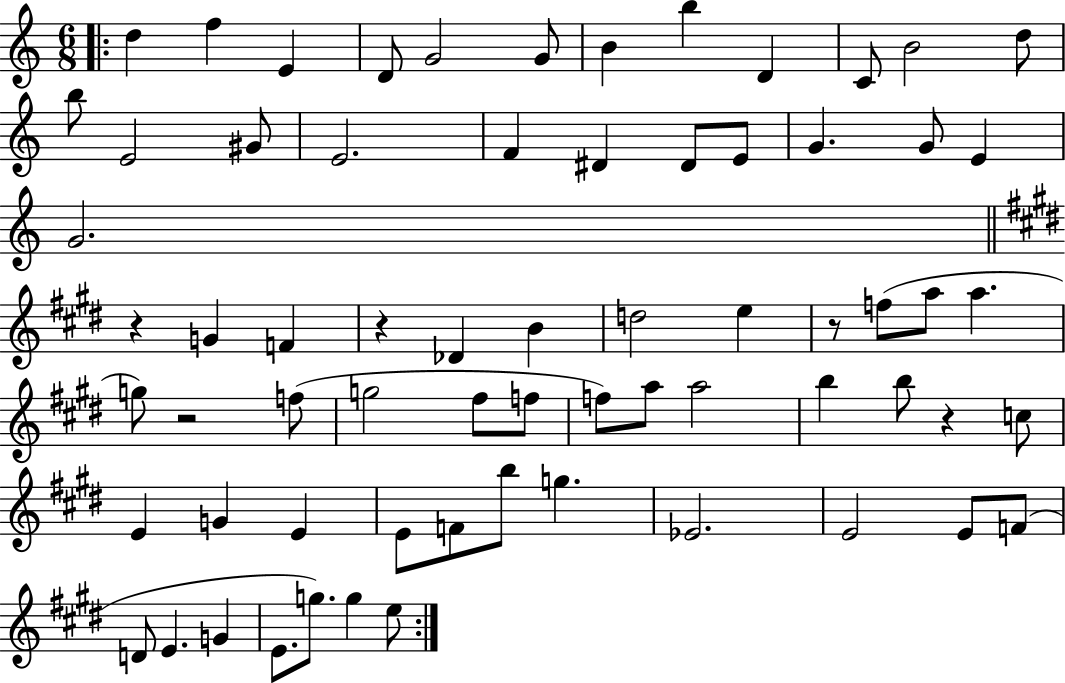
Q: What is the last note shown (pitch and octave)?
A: E5